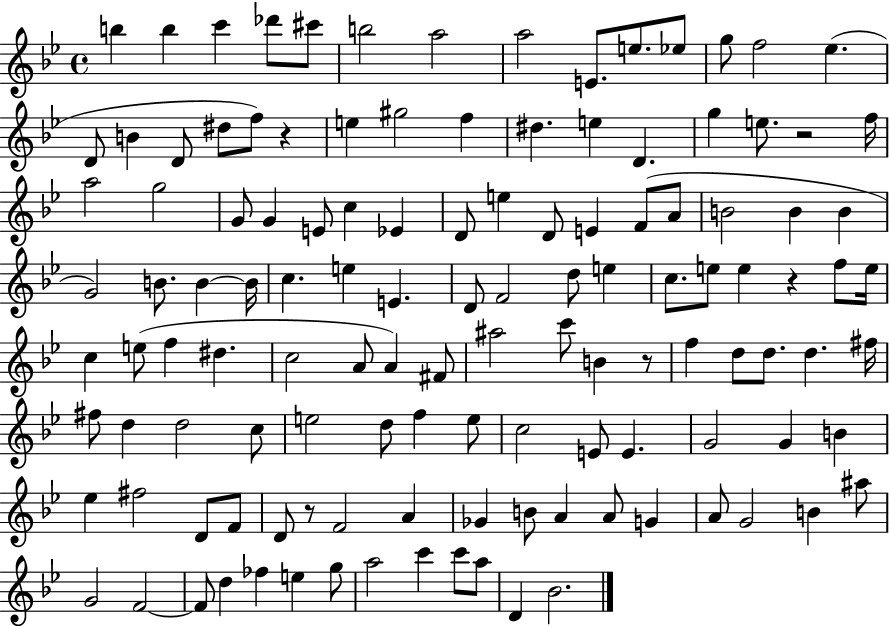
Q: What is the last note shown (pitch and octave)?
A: Bb4